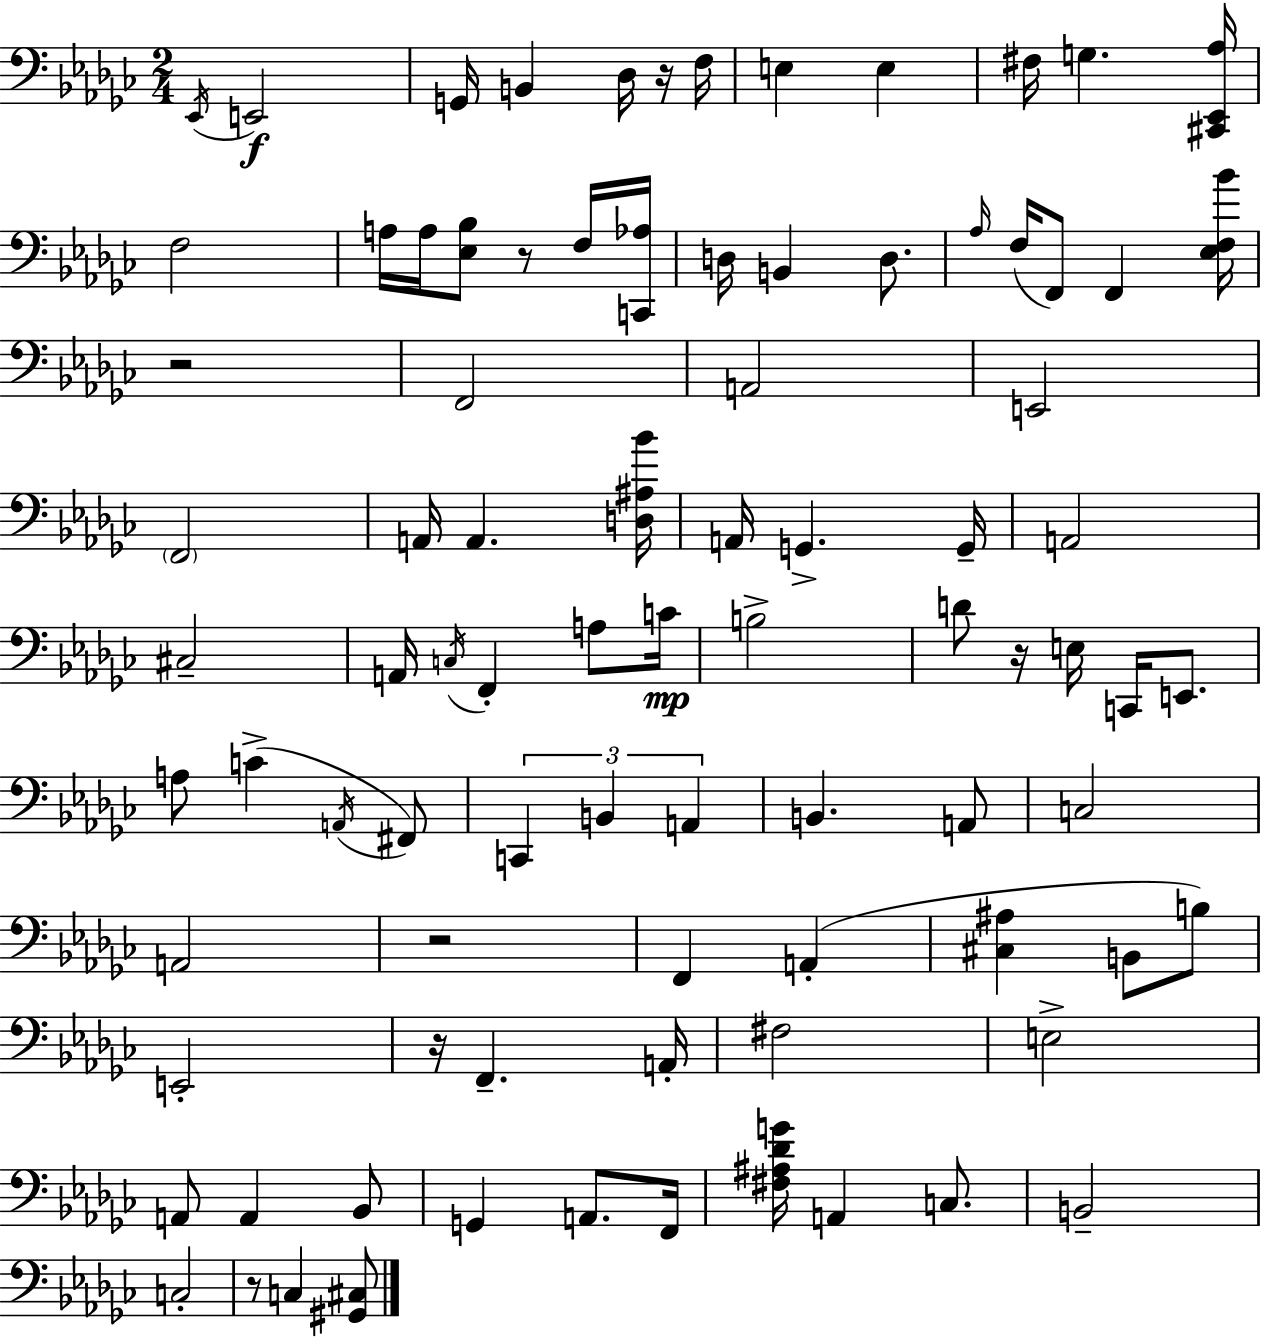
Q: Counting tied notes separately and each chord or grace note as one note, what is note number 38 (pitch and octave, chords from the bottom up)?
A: A2